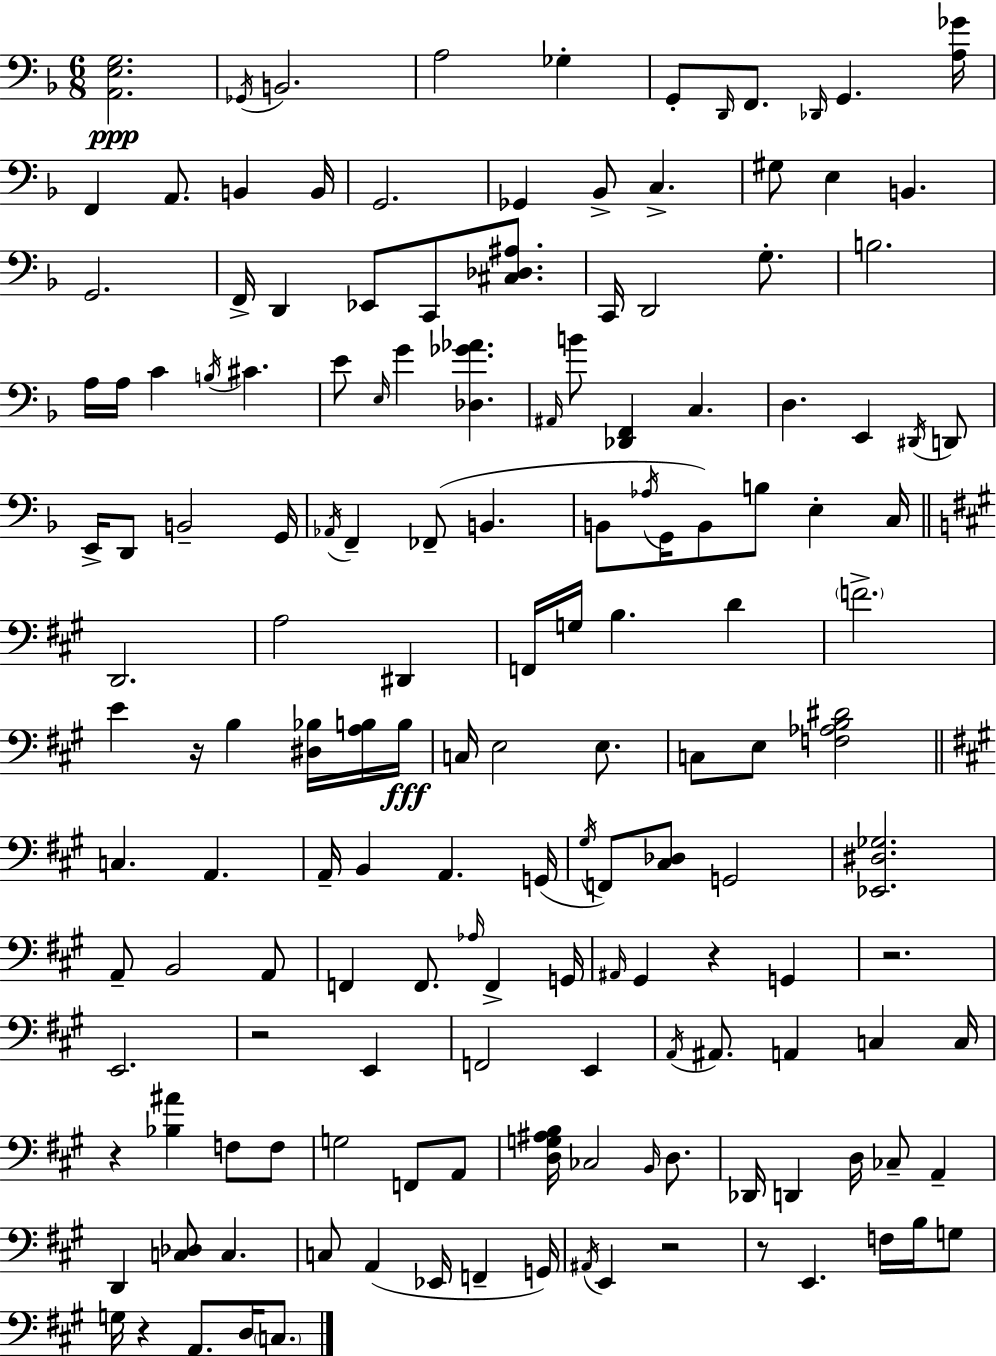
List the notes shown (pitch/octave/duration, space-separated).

[A2,E3,G3]/h. {Gb2/s} B2/h. A3/h Gb3/q G2/e {D2/s} F2/e. {Db2/s} G2/q. [A3,Gb4]/s F2/q A2/e. B2/q B2/s G2/h. Gb2/q Bb2/e C3/q. G#3/e E3/q B2/q. G2/h. F2/s D2/q Eb2/e C2/e [C#3,Db3,A#3]/e. C2/s D2/h G3/e. B3/h. A3/s A3/s C4/q {B3/s} C#4/q. E4/e {E3/s} G4/q [Db3,Gb4,Ab4]/q. {A#2/s} B4/e [Db2,F2]/q C3/q. D3/q. E2/q {D#2/s} D2/e E2/s D2/e B2/h G2/s {Ab2/s} F2/q Fb2/e B2/q. B2/e {Ab3/s} G2/s B2/e B3/e E3/q C3/s D2/h. A3/h D#2/q F2/s G3/s B3/q. D4/q F4/h. E4/q R/s B3/q [D#3,Bb3]/s [A3,B3]/s B3/s C3/s E3/h E3/e. C3/e E3/e [F3,Ab3,B3,D#4]/h C3/q. A2/q. A2/s B2/q A2/q. G2/s {G#3/s} F2/e [C#3,Db3]/e G2/h [Eb2,D#3,Gb3]/h. A2/e B2/h A2/e F2/q F2/e. {Ab3/s} F2/q G2/s {A#2/s} G#2/q R/q G2/q R/h. E2/h. R/h E2/q F2/h E2/q {A2/s} A#2/e. A2/q C3/q C3/s R/q [Bb3,A#4]/q F3/e F3/e G3/h F2/e A2/e [D3,G3,A#3,B3]/s Cb3/h {B2/s} D3/e. Db2/s D2/q D3/s Cb3/e A2/q D2/q [C3,Db3]/e C3/q. C3/e A2/q Eb2/s F2/q G2/s {A#2/s} E2/q R/h R/e E2/q. F3/s B3/s G3/e G3/s R/q A2/e. D3/s C3/e.